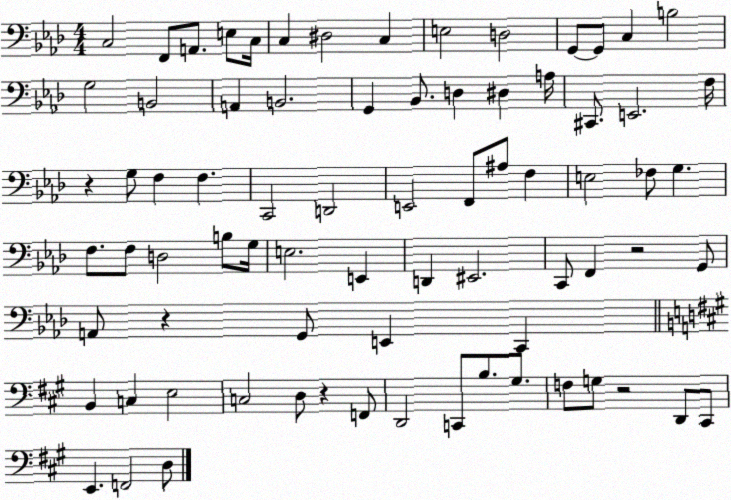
X:1
T:
M:4/4
L:1/8
K:Ab clef=bass
C,4 F,, =A,,3/2 =E, C,/2 | C,2 ^D,4 C,2 | =E,4 =D,4 | G,,- G,, C,2 =B,4 |
G,4 =B,,4 | =A,,2 =B,,6 | G,,2 B,,3/2 =D,2 ^D,2 =A,/2 | ^C,,3/2 =E,,6 F,/2 |
z2 G, F,2 F,3 | C,,4 =D,,4 | =E,,4 F,, ^A, F,2 | =E,4 _F, G,3 |
F,3/2 F, =D,4 =B, G,/2 | =E,6 =E,,2 | =D,,2 ^E,,6 | C,, F,,2 z4 G,, |
=A,, z2 G,, =E,,2 C,,2 ||
K:A clef=bass
B,,2 =C,2 E,4 | =C,4 D, z2 =F,, | D,,4 =C,, B,3/2 G,3/2 | =F, =G, z4 D,, C,, |
E,,3 =F,,4 D, |]